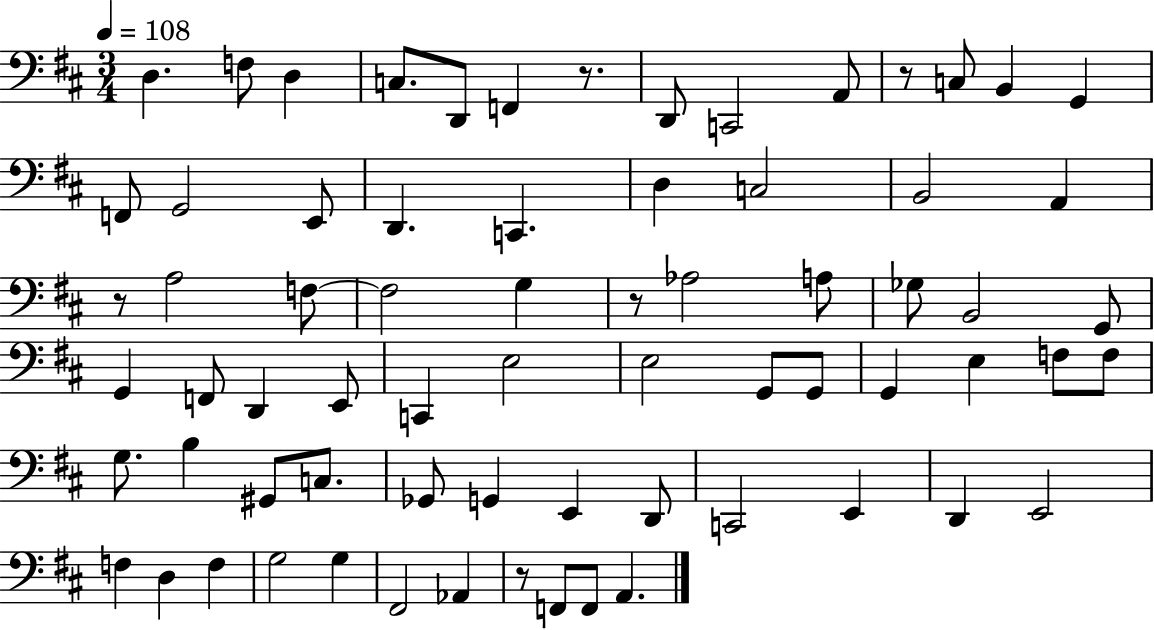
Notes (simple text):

D3/q. F3/e D3/q C3/e. D2/e F2/q R/e. D2/e C2/h A2/e R/e C3/e B2/q G2/q F2/e G2/h E2/e D2/q. C2/q. D3/q C3/h B2/h A2/q R/e A3/h F3/e F3/h G3/q R/e Ab3/h A3/e Gb3/e B2/h G2/e G2/q F2/e D2/q E2/e C2/q E3/h E3/h G2/e G2/e G2/q E3/q F3/e F3/e G3/e. B3/q G#2/e C3/e. Gb2/e G2/q E2/q D2/e C2/h E2/q D2/q E2/h F3/q D3/q F3/q G3/h G3/q F#2/h Ab2/q R/e F2/e F2/e A2/q.